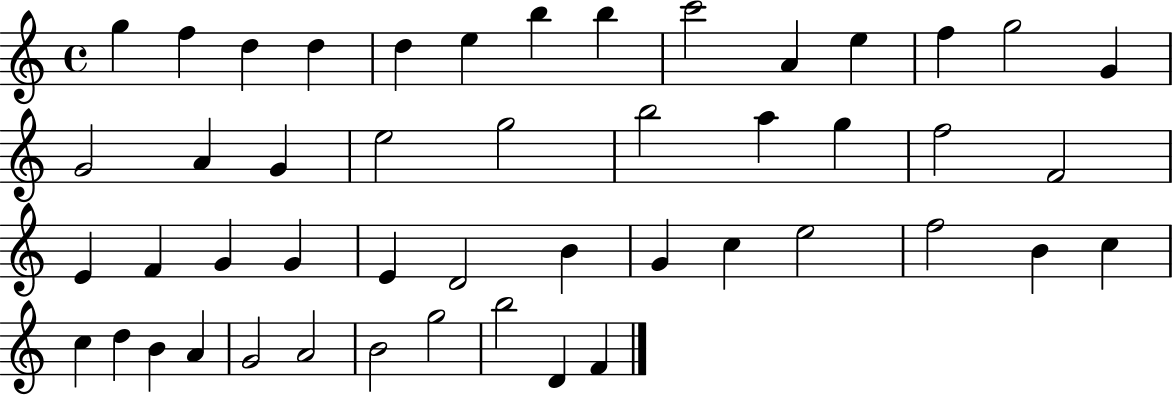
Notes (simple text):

G5/q F5/q D5/q D5/q D5/q E5/q B5/q B5/q C6/h A4/q E5/q F5/q G5/h G4/q G4/h A4/q G4/q E5/h G5/h B5/h A5/q G5/q F5/h F4/h E4/q F4/q G4/q G4/q E4/q D4/h B4/q G4/q C5/q E5/h F5/h B4/q C5/q C5/q D5/q B4/q A4/q G4/h A4/h B4/h G5/h B5/h D4/q F4/q